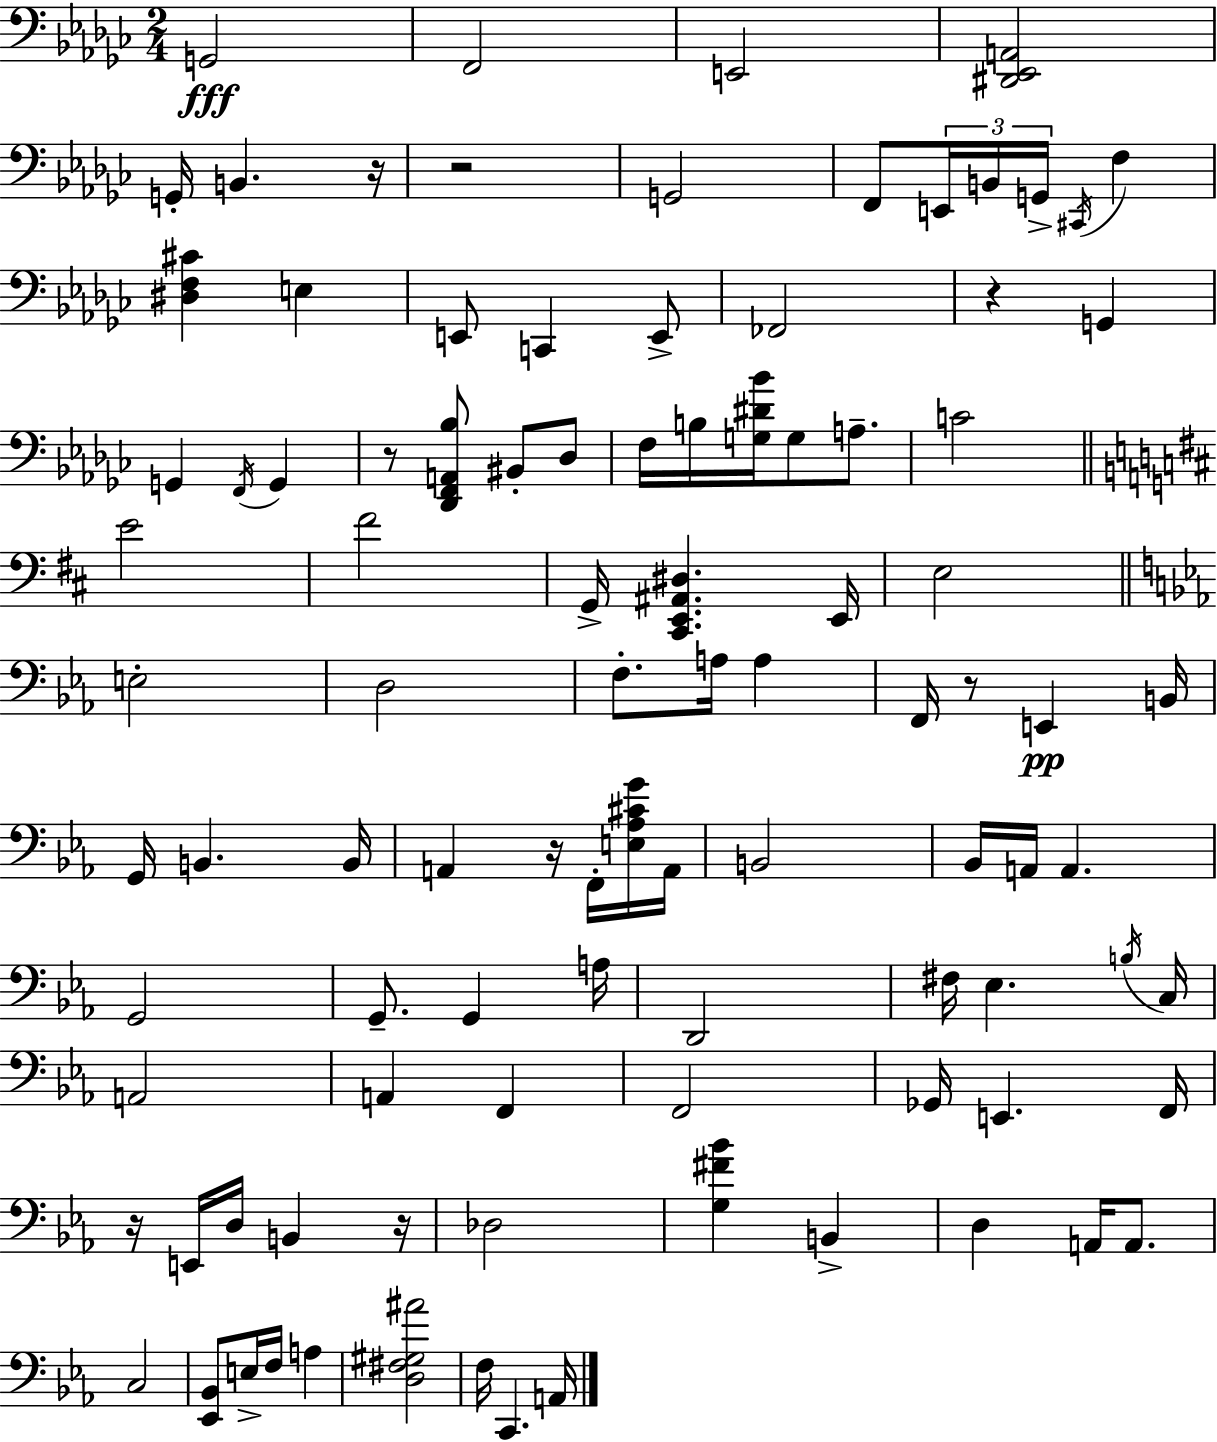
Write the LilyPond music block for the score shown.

{
  \clef bass
  \numericTimeSignature
  \time 2/4
  \key ees \minor
  g,2\fff | f,2 | e,2 | <dis, ees, a,>2 | \break g,16-. b,4. r16 | r2 | g,2 | f,8 \tuplet 3/2 { e,16 b,16 g,16-> } \acciaccatura { cis,16 } f4 | \break <dis f cis'>4 e4 | e,8 c,4 e,8-> | fes,2 | r4 g,4 | \break g,4 \acciaccatura { f,16 } g,4 | r8 <des, f, a, bes>8 bis,8-. des8 | f16 b16 <g dis' bes'>16 g8 a8.-- | c'2 | \break \bar "||" \break \key d \major e'2 | fis'2 | g,16-> <cis, e, ais, dis>4. e,16 | e2 | \break \bar "||" \break \key c \minor e2-. | d2 | f8.-. a16 a4 | f,16 r8 e,4\pp b,16 | \break g,16 b,4. b,16 | a,4 r16 f,16-. <e aes cis' g'>16 a,16 | b,2 | bes,16 a,16 a,4. | \break g,2 | g,8.-- g,4 a16 | d,2 | fis16 ees4. \acciaccatura { b16 } c16 | \break a,2 | a,4 f,4 | f,2 | ges,16 e,4. f,16 | \break r16 e,16 d16 b,4 r16 | des2 | <g fis' bes'>4 b,4-> | d4 a,16 a,8. | \break c2 | <ees, bes,>8 e16-> f16 a4 | <d fis gis ais'>2 | f16 c,4. a,16 | \break \bar "|."
}